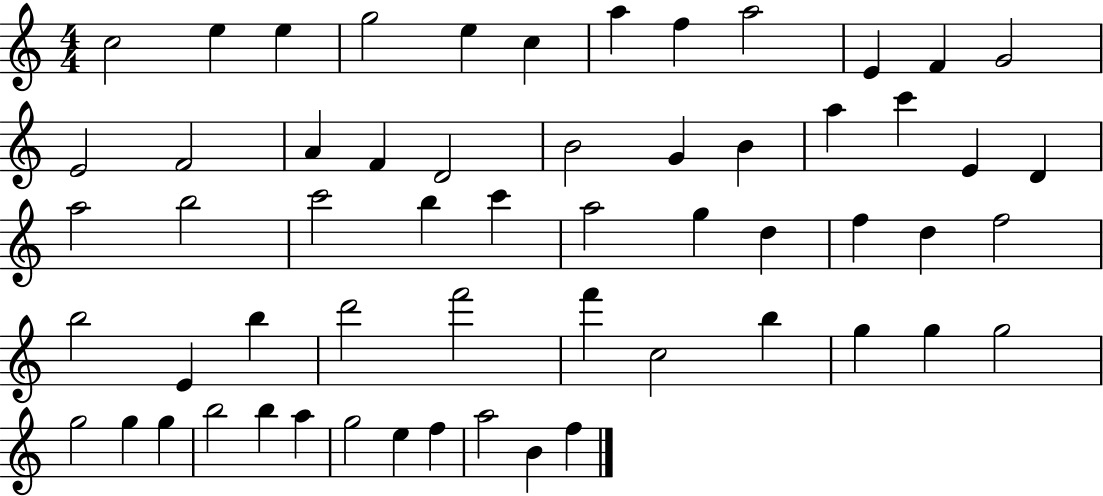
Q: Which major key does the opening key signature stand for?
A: C major